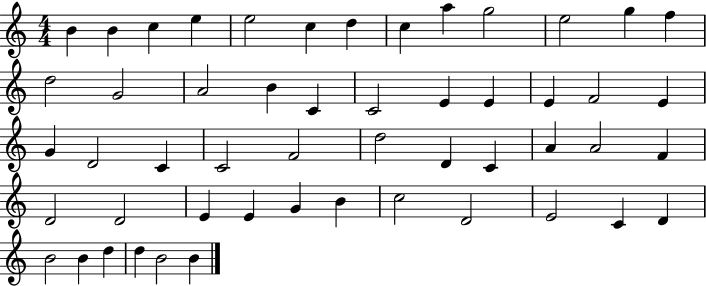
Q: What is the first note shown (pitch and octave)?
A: B4